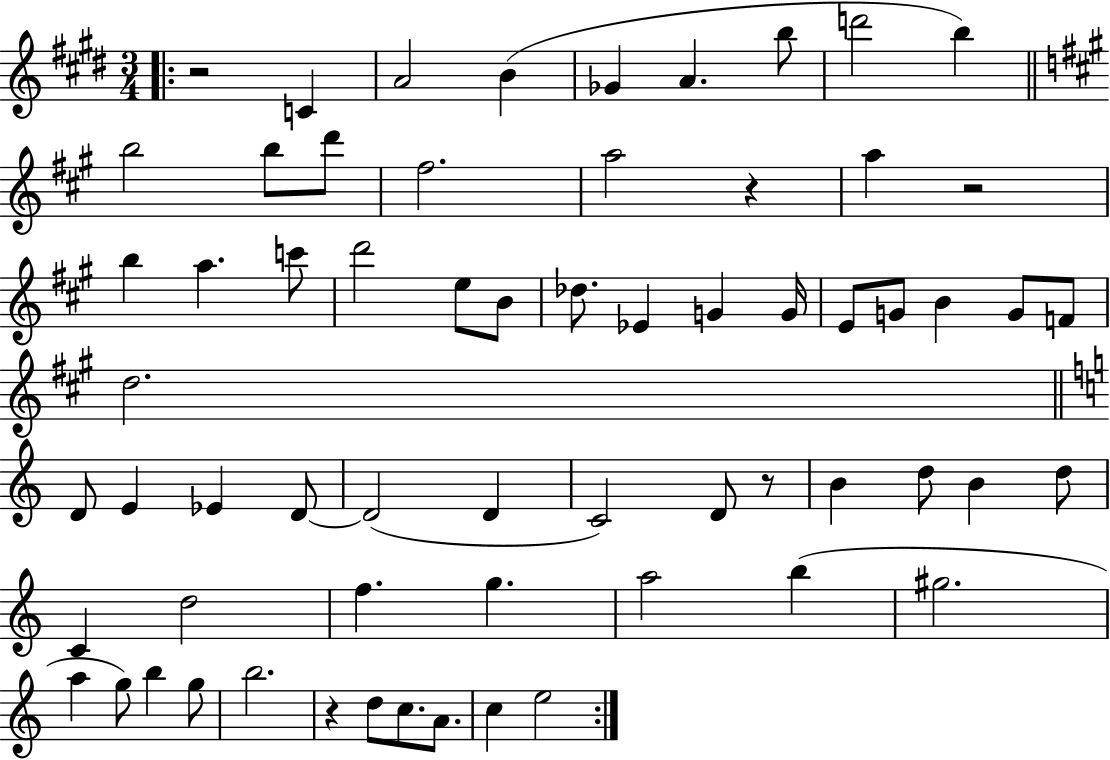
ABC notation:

X:1
T:
M:3/4
L:1/8
K:E
|: z4 =C2 | A4 (B2 | _G2 A3 b | =d'4 b2) ||
K:A
b4 b d' | f6 | a4 z2 | a2 z4 |
b2 a3 =c' | d'4 e B | _d3/2 _E2 =G2 =G/2 | E =G B2 =G =F |
d6 ||
K:Am
D E2 _E2 D- | (D4 D2 | C4) D z | B2 d B2 d |
C2 d4 | f3 g3 | a4 (b2 | ^g6 |
a2 g) b2 g | b6 | z2 d c3/2 A3/2 | c2 e4 :|